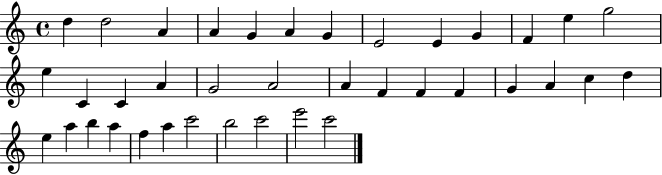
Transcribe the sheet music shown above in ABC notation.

X:1
T:
M:C
L:1/8
K:C
d2 d4 A2 | A2 G2 A2 G2 | E4 E2 G2 | F2 e2 g4 |
e2 C2 C2 A2 | G4 A4 | A2 F2 F2 F2 | G2 A2 c2 d2 |
e2 a2 b2 a2 | f2 a2 c'4 | b4 c'4 | e'4 c'4 |]